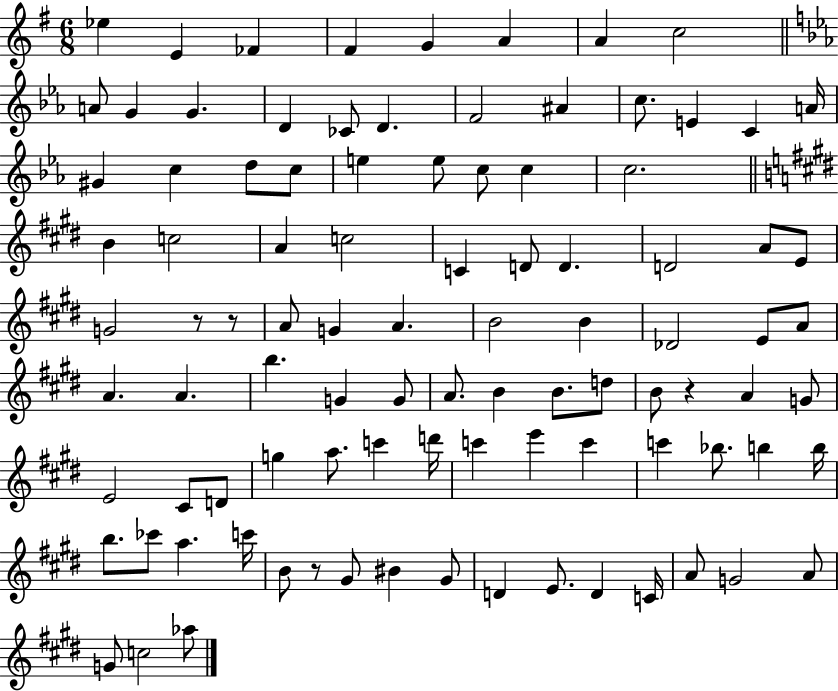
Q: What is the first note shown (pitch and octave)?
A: Eb5